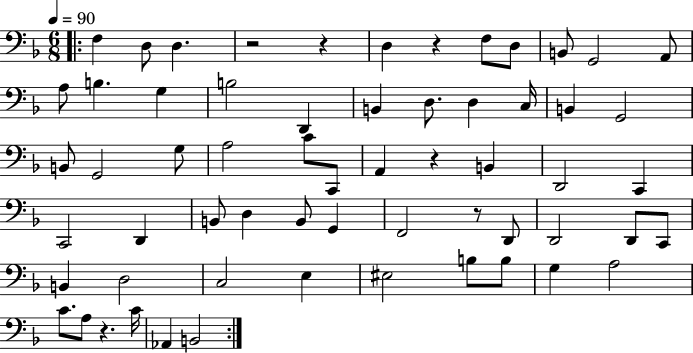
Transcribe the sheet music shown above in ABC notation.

X:1
T:
M:6/8
L:1/8
Q:1/4=90
K:F clef=bass
|: F,2 D, D,3 | z4 z2 | D,2 z2 F, D, | =B,, G,,4 A,, |
A, =B,3 G,2 | =B,4 D,,2 | =B,,2 D,3/2 D,2 C,/2 | =B,,2 G,,4 |
=B,, G,,4 G, | A,4 C C,, | A,,2 z2 =B,,2 | D,,4 C,,2 |
C,,4 D,,2 | =B,, D,2 =B,, G,,2 | F,,4 z D,, | D,,4 D,, C,, |
=B,,2 D,4 | C,4 E,2 | ^E,4 =B, =B, | G,2 A,4 |
C3/2 A, z3 C/2 | _A,,2 =B,,4 :|